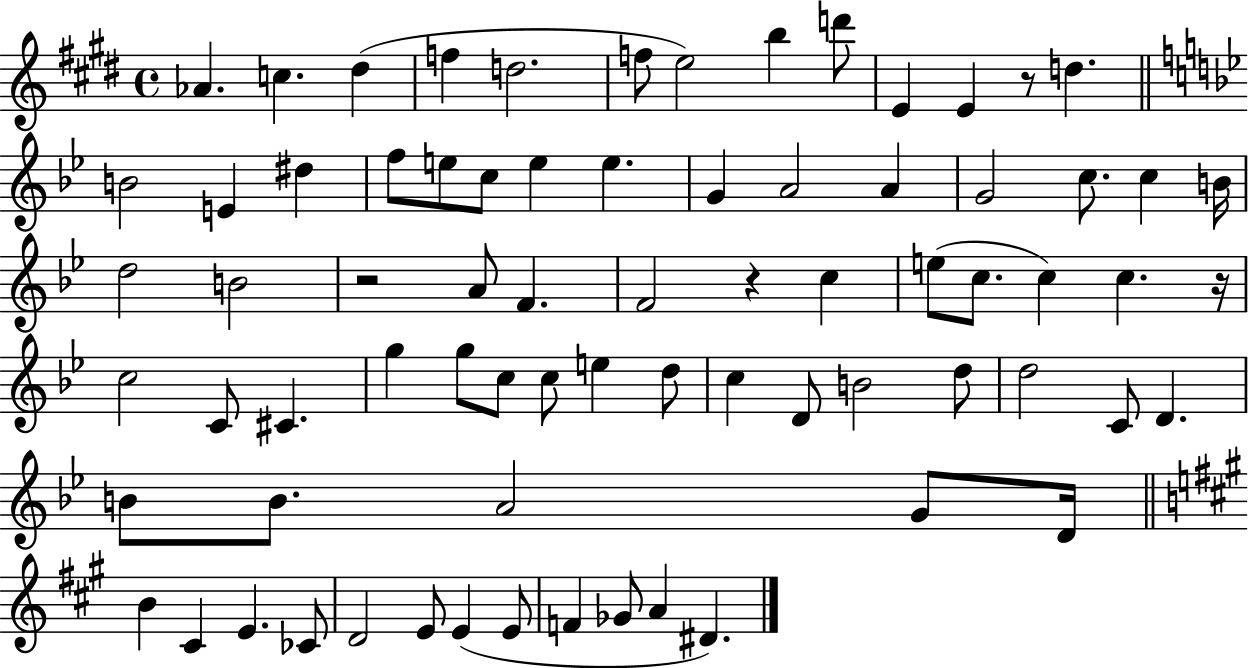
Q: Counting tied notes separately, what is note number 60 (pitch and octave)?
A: C#4